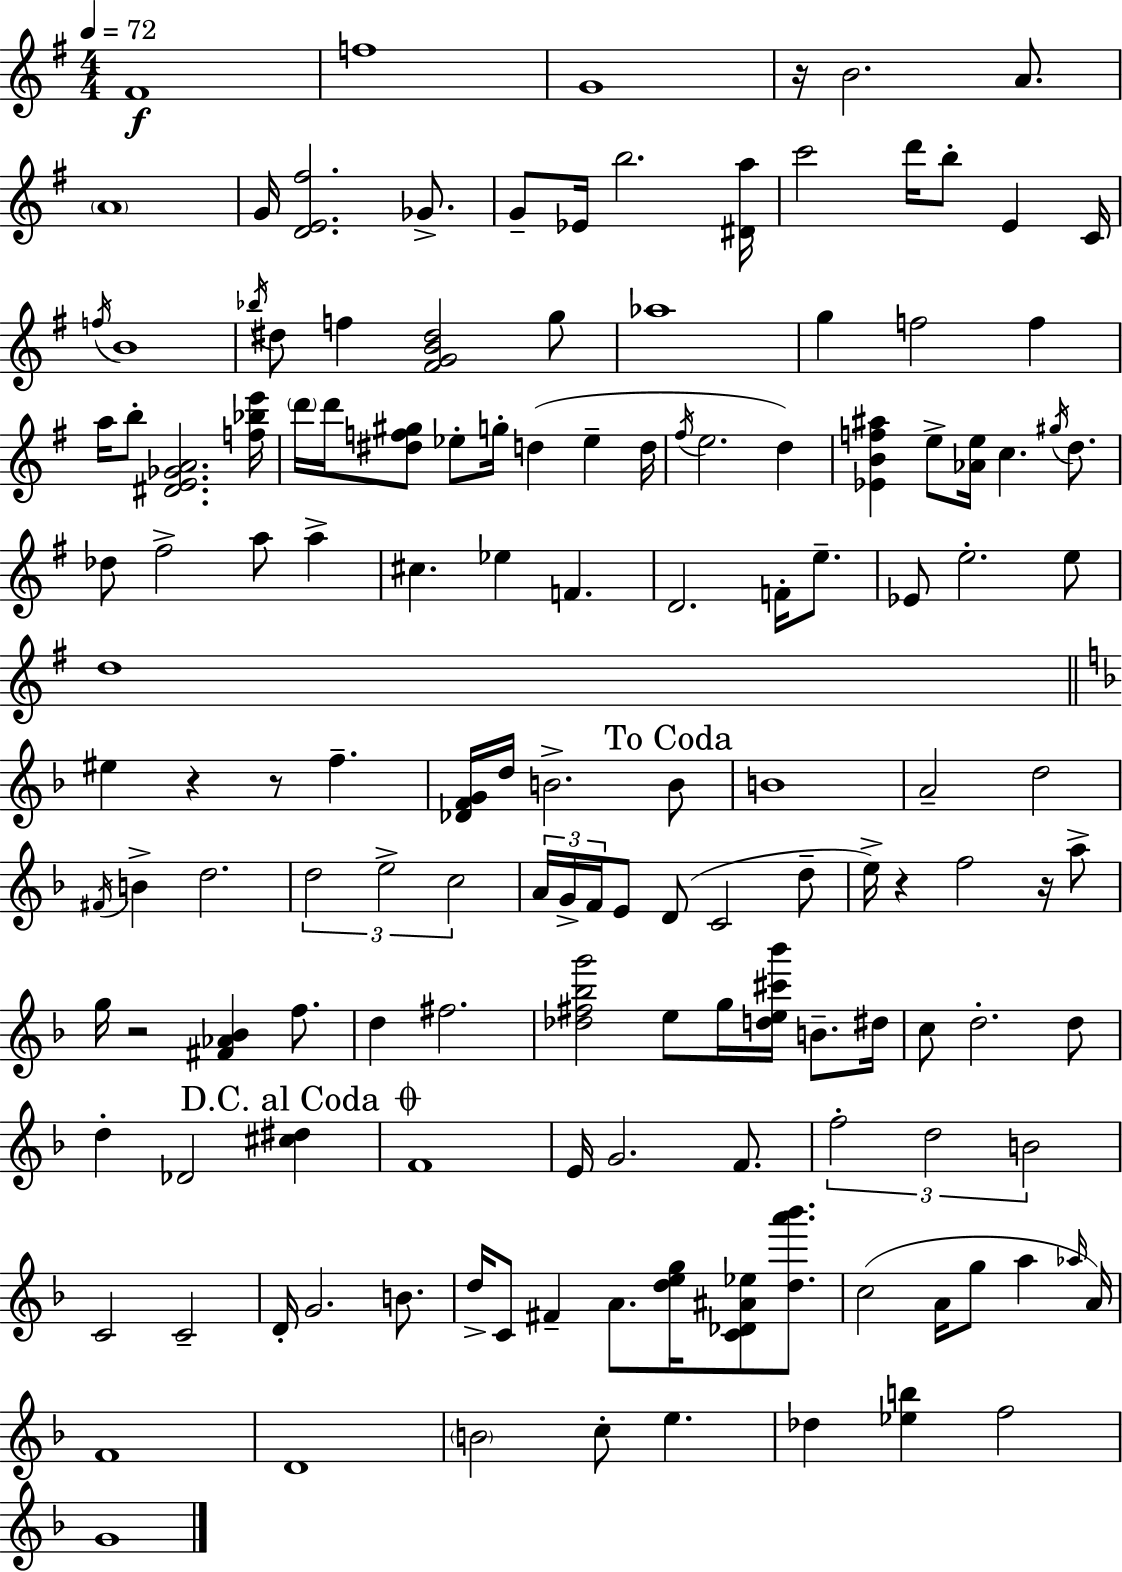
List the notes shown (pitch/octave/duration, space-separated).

F#4/w F5/w G4/w R/s B4/h. A4/e. A4/w G4/s [D4,E4,F#5]/h. Gb4/e. G4/e Eb4/s B5/h. [D#4,A5]/s C6/h D6/s B5/e E4/q C4/s {F5/s} B4/w {Bb5/s} D#5/e F5/q [F#4,G4,B4,D#5]/h G5/e Ab5/w G5/q F5/h F5/q A5/s B5/e [D#4,E4,Gb4,A4]/h. [F5,Bb5,E6]/s D6/s D6/s [D#5,F5,G#5]/e Eb5/e G5/s D5/q Eb5/q D5/s {F#5/s} E5/h. D5/q [Eb4,B4,F5,A#5]/q E5/e [Ab4,E5]/s C5/q. {G#5/s} D5/e. Db5/e F#5/h A5/e A5/q C#5/q. Eb5/q F4/q. D4/h. F4/s E5/e. Eb4/e E5/h. E5/e D5/w E#5/q R/q R/e F5/q. [Db4,F4,G4]/s D5/s B4/h. B4/e B4/w A4/h D5/h {F#4/s} B4/q D5/h. 3(D5/h E5/h C5/h) 3(A4/s G4/s F4/s) E4/e D4/e C4/h D5/e E5/s R/q F5/h R/s A5/e G5/s R/h [F#4,Ab4,Bb4]/q F5/e. D5/q F#5/h. [Db5,F#5,Bb5,G6]/h E5/e G5/s [D5,E5,C#6,Bb6]/s B4/e. D#5/s C5/e D5/h. D5/e D5/q Db4/h [C#5,D#5]/q F4/w E4/s G4/h. F4/e. 3(F5/h D5/h B4/h) C4/h C4/h D4/s G4/h. B4/e. D5/s C4/e F#4/q A4/e. [D5,E5,G5]/s [C4,Db4,A#4,Eb5]/e [D5,A6,Bb6]/e. C5/h A4/s G5/e A5/q {Ab5/s} A4/s F4/w D4/w B4/h C5/e E5/q. Db5/q [Eb5,B5]/q F5/h G4/w